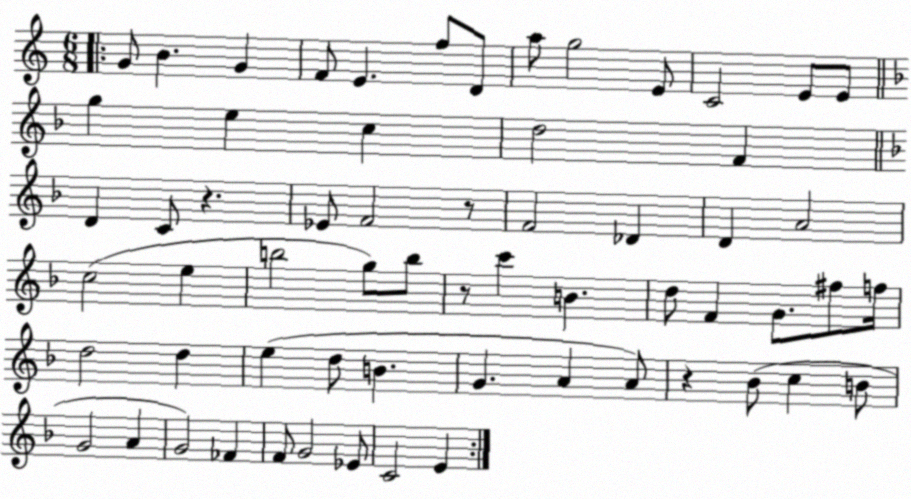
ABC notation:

X:1
T:
M:6/8
L:1/8
K:C
|: G B3 G2 | F E3 f D | a g4 E | C4 E E ||
K:F
g2 e2 c2 | d4 F2 ||
K:Dm
D2 C z3 | _E F4 z | F4 _D2 | D2 A4 |
(c4 e2 | =b4 g) =b | z c'2 =B3 | d F2 G3/2 ^f =f/2 |
d4 d2 | (e2 d =B3 | G3 A2 A) | z2 (B c2 =B |
G4 A2 | G4) _F2 | F G4 _E | C4 E2 :|